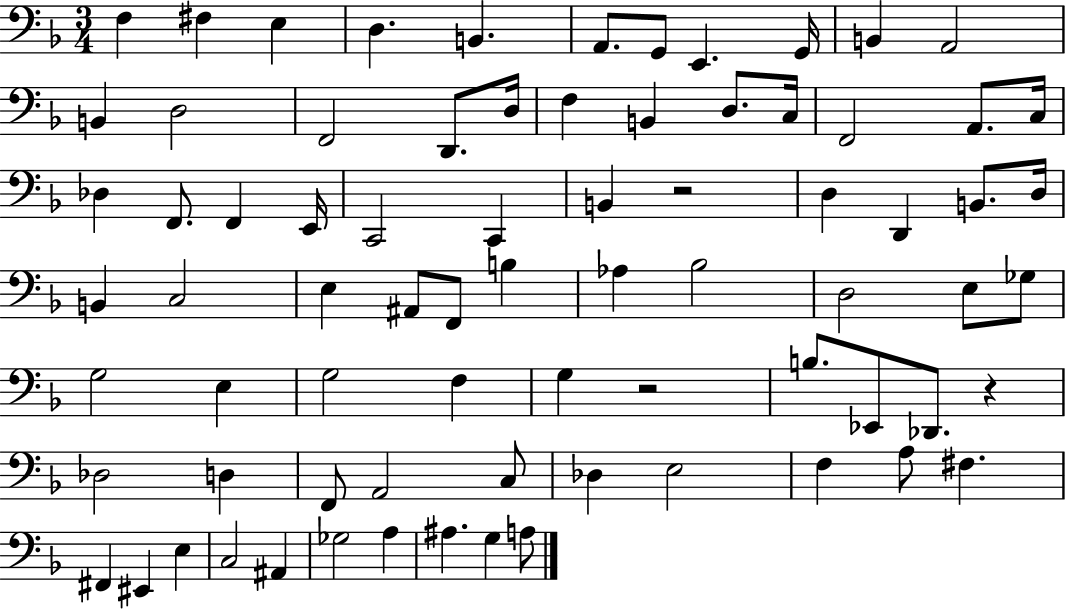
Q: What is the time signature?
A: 3/4